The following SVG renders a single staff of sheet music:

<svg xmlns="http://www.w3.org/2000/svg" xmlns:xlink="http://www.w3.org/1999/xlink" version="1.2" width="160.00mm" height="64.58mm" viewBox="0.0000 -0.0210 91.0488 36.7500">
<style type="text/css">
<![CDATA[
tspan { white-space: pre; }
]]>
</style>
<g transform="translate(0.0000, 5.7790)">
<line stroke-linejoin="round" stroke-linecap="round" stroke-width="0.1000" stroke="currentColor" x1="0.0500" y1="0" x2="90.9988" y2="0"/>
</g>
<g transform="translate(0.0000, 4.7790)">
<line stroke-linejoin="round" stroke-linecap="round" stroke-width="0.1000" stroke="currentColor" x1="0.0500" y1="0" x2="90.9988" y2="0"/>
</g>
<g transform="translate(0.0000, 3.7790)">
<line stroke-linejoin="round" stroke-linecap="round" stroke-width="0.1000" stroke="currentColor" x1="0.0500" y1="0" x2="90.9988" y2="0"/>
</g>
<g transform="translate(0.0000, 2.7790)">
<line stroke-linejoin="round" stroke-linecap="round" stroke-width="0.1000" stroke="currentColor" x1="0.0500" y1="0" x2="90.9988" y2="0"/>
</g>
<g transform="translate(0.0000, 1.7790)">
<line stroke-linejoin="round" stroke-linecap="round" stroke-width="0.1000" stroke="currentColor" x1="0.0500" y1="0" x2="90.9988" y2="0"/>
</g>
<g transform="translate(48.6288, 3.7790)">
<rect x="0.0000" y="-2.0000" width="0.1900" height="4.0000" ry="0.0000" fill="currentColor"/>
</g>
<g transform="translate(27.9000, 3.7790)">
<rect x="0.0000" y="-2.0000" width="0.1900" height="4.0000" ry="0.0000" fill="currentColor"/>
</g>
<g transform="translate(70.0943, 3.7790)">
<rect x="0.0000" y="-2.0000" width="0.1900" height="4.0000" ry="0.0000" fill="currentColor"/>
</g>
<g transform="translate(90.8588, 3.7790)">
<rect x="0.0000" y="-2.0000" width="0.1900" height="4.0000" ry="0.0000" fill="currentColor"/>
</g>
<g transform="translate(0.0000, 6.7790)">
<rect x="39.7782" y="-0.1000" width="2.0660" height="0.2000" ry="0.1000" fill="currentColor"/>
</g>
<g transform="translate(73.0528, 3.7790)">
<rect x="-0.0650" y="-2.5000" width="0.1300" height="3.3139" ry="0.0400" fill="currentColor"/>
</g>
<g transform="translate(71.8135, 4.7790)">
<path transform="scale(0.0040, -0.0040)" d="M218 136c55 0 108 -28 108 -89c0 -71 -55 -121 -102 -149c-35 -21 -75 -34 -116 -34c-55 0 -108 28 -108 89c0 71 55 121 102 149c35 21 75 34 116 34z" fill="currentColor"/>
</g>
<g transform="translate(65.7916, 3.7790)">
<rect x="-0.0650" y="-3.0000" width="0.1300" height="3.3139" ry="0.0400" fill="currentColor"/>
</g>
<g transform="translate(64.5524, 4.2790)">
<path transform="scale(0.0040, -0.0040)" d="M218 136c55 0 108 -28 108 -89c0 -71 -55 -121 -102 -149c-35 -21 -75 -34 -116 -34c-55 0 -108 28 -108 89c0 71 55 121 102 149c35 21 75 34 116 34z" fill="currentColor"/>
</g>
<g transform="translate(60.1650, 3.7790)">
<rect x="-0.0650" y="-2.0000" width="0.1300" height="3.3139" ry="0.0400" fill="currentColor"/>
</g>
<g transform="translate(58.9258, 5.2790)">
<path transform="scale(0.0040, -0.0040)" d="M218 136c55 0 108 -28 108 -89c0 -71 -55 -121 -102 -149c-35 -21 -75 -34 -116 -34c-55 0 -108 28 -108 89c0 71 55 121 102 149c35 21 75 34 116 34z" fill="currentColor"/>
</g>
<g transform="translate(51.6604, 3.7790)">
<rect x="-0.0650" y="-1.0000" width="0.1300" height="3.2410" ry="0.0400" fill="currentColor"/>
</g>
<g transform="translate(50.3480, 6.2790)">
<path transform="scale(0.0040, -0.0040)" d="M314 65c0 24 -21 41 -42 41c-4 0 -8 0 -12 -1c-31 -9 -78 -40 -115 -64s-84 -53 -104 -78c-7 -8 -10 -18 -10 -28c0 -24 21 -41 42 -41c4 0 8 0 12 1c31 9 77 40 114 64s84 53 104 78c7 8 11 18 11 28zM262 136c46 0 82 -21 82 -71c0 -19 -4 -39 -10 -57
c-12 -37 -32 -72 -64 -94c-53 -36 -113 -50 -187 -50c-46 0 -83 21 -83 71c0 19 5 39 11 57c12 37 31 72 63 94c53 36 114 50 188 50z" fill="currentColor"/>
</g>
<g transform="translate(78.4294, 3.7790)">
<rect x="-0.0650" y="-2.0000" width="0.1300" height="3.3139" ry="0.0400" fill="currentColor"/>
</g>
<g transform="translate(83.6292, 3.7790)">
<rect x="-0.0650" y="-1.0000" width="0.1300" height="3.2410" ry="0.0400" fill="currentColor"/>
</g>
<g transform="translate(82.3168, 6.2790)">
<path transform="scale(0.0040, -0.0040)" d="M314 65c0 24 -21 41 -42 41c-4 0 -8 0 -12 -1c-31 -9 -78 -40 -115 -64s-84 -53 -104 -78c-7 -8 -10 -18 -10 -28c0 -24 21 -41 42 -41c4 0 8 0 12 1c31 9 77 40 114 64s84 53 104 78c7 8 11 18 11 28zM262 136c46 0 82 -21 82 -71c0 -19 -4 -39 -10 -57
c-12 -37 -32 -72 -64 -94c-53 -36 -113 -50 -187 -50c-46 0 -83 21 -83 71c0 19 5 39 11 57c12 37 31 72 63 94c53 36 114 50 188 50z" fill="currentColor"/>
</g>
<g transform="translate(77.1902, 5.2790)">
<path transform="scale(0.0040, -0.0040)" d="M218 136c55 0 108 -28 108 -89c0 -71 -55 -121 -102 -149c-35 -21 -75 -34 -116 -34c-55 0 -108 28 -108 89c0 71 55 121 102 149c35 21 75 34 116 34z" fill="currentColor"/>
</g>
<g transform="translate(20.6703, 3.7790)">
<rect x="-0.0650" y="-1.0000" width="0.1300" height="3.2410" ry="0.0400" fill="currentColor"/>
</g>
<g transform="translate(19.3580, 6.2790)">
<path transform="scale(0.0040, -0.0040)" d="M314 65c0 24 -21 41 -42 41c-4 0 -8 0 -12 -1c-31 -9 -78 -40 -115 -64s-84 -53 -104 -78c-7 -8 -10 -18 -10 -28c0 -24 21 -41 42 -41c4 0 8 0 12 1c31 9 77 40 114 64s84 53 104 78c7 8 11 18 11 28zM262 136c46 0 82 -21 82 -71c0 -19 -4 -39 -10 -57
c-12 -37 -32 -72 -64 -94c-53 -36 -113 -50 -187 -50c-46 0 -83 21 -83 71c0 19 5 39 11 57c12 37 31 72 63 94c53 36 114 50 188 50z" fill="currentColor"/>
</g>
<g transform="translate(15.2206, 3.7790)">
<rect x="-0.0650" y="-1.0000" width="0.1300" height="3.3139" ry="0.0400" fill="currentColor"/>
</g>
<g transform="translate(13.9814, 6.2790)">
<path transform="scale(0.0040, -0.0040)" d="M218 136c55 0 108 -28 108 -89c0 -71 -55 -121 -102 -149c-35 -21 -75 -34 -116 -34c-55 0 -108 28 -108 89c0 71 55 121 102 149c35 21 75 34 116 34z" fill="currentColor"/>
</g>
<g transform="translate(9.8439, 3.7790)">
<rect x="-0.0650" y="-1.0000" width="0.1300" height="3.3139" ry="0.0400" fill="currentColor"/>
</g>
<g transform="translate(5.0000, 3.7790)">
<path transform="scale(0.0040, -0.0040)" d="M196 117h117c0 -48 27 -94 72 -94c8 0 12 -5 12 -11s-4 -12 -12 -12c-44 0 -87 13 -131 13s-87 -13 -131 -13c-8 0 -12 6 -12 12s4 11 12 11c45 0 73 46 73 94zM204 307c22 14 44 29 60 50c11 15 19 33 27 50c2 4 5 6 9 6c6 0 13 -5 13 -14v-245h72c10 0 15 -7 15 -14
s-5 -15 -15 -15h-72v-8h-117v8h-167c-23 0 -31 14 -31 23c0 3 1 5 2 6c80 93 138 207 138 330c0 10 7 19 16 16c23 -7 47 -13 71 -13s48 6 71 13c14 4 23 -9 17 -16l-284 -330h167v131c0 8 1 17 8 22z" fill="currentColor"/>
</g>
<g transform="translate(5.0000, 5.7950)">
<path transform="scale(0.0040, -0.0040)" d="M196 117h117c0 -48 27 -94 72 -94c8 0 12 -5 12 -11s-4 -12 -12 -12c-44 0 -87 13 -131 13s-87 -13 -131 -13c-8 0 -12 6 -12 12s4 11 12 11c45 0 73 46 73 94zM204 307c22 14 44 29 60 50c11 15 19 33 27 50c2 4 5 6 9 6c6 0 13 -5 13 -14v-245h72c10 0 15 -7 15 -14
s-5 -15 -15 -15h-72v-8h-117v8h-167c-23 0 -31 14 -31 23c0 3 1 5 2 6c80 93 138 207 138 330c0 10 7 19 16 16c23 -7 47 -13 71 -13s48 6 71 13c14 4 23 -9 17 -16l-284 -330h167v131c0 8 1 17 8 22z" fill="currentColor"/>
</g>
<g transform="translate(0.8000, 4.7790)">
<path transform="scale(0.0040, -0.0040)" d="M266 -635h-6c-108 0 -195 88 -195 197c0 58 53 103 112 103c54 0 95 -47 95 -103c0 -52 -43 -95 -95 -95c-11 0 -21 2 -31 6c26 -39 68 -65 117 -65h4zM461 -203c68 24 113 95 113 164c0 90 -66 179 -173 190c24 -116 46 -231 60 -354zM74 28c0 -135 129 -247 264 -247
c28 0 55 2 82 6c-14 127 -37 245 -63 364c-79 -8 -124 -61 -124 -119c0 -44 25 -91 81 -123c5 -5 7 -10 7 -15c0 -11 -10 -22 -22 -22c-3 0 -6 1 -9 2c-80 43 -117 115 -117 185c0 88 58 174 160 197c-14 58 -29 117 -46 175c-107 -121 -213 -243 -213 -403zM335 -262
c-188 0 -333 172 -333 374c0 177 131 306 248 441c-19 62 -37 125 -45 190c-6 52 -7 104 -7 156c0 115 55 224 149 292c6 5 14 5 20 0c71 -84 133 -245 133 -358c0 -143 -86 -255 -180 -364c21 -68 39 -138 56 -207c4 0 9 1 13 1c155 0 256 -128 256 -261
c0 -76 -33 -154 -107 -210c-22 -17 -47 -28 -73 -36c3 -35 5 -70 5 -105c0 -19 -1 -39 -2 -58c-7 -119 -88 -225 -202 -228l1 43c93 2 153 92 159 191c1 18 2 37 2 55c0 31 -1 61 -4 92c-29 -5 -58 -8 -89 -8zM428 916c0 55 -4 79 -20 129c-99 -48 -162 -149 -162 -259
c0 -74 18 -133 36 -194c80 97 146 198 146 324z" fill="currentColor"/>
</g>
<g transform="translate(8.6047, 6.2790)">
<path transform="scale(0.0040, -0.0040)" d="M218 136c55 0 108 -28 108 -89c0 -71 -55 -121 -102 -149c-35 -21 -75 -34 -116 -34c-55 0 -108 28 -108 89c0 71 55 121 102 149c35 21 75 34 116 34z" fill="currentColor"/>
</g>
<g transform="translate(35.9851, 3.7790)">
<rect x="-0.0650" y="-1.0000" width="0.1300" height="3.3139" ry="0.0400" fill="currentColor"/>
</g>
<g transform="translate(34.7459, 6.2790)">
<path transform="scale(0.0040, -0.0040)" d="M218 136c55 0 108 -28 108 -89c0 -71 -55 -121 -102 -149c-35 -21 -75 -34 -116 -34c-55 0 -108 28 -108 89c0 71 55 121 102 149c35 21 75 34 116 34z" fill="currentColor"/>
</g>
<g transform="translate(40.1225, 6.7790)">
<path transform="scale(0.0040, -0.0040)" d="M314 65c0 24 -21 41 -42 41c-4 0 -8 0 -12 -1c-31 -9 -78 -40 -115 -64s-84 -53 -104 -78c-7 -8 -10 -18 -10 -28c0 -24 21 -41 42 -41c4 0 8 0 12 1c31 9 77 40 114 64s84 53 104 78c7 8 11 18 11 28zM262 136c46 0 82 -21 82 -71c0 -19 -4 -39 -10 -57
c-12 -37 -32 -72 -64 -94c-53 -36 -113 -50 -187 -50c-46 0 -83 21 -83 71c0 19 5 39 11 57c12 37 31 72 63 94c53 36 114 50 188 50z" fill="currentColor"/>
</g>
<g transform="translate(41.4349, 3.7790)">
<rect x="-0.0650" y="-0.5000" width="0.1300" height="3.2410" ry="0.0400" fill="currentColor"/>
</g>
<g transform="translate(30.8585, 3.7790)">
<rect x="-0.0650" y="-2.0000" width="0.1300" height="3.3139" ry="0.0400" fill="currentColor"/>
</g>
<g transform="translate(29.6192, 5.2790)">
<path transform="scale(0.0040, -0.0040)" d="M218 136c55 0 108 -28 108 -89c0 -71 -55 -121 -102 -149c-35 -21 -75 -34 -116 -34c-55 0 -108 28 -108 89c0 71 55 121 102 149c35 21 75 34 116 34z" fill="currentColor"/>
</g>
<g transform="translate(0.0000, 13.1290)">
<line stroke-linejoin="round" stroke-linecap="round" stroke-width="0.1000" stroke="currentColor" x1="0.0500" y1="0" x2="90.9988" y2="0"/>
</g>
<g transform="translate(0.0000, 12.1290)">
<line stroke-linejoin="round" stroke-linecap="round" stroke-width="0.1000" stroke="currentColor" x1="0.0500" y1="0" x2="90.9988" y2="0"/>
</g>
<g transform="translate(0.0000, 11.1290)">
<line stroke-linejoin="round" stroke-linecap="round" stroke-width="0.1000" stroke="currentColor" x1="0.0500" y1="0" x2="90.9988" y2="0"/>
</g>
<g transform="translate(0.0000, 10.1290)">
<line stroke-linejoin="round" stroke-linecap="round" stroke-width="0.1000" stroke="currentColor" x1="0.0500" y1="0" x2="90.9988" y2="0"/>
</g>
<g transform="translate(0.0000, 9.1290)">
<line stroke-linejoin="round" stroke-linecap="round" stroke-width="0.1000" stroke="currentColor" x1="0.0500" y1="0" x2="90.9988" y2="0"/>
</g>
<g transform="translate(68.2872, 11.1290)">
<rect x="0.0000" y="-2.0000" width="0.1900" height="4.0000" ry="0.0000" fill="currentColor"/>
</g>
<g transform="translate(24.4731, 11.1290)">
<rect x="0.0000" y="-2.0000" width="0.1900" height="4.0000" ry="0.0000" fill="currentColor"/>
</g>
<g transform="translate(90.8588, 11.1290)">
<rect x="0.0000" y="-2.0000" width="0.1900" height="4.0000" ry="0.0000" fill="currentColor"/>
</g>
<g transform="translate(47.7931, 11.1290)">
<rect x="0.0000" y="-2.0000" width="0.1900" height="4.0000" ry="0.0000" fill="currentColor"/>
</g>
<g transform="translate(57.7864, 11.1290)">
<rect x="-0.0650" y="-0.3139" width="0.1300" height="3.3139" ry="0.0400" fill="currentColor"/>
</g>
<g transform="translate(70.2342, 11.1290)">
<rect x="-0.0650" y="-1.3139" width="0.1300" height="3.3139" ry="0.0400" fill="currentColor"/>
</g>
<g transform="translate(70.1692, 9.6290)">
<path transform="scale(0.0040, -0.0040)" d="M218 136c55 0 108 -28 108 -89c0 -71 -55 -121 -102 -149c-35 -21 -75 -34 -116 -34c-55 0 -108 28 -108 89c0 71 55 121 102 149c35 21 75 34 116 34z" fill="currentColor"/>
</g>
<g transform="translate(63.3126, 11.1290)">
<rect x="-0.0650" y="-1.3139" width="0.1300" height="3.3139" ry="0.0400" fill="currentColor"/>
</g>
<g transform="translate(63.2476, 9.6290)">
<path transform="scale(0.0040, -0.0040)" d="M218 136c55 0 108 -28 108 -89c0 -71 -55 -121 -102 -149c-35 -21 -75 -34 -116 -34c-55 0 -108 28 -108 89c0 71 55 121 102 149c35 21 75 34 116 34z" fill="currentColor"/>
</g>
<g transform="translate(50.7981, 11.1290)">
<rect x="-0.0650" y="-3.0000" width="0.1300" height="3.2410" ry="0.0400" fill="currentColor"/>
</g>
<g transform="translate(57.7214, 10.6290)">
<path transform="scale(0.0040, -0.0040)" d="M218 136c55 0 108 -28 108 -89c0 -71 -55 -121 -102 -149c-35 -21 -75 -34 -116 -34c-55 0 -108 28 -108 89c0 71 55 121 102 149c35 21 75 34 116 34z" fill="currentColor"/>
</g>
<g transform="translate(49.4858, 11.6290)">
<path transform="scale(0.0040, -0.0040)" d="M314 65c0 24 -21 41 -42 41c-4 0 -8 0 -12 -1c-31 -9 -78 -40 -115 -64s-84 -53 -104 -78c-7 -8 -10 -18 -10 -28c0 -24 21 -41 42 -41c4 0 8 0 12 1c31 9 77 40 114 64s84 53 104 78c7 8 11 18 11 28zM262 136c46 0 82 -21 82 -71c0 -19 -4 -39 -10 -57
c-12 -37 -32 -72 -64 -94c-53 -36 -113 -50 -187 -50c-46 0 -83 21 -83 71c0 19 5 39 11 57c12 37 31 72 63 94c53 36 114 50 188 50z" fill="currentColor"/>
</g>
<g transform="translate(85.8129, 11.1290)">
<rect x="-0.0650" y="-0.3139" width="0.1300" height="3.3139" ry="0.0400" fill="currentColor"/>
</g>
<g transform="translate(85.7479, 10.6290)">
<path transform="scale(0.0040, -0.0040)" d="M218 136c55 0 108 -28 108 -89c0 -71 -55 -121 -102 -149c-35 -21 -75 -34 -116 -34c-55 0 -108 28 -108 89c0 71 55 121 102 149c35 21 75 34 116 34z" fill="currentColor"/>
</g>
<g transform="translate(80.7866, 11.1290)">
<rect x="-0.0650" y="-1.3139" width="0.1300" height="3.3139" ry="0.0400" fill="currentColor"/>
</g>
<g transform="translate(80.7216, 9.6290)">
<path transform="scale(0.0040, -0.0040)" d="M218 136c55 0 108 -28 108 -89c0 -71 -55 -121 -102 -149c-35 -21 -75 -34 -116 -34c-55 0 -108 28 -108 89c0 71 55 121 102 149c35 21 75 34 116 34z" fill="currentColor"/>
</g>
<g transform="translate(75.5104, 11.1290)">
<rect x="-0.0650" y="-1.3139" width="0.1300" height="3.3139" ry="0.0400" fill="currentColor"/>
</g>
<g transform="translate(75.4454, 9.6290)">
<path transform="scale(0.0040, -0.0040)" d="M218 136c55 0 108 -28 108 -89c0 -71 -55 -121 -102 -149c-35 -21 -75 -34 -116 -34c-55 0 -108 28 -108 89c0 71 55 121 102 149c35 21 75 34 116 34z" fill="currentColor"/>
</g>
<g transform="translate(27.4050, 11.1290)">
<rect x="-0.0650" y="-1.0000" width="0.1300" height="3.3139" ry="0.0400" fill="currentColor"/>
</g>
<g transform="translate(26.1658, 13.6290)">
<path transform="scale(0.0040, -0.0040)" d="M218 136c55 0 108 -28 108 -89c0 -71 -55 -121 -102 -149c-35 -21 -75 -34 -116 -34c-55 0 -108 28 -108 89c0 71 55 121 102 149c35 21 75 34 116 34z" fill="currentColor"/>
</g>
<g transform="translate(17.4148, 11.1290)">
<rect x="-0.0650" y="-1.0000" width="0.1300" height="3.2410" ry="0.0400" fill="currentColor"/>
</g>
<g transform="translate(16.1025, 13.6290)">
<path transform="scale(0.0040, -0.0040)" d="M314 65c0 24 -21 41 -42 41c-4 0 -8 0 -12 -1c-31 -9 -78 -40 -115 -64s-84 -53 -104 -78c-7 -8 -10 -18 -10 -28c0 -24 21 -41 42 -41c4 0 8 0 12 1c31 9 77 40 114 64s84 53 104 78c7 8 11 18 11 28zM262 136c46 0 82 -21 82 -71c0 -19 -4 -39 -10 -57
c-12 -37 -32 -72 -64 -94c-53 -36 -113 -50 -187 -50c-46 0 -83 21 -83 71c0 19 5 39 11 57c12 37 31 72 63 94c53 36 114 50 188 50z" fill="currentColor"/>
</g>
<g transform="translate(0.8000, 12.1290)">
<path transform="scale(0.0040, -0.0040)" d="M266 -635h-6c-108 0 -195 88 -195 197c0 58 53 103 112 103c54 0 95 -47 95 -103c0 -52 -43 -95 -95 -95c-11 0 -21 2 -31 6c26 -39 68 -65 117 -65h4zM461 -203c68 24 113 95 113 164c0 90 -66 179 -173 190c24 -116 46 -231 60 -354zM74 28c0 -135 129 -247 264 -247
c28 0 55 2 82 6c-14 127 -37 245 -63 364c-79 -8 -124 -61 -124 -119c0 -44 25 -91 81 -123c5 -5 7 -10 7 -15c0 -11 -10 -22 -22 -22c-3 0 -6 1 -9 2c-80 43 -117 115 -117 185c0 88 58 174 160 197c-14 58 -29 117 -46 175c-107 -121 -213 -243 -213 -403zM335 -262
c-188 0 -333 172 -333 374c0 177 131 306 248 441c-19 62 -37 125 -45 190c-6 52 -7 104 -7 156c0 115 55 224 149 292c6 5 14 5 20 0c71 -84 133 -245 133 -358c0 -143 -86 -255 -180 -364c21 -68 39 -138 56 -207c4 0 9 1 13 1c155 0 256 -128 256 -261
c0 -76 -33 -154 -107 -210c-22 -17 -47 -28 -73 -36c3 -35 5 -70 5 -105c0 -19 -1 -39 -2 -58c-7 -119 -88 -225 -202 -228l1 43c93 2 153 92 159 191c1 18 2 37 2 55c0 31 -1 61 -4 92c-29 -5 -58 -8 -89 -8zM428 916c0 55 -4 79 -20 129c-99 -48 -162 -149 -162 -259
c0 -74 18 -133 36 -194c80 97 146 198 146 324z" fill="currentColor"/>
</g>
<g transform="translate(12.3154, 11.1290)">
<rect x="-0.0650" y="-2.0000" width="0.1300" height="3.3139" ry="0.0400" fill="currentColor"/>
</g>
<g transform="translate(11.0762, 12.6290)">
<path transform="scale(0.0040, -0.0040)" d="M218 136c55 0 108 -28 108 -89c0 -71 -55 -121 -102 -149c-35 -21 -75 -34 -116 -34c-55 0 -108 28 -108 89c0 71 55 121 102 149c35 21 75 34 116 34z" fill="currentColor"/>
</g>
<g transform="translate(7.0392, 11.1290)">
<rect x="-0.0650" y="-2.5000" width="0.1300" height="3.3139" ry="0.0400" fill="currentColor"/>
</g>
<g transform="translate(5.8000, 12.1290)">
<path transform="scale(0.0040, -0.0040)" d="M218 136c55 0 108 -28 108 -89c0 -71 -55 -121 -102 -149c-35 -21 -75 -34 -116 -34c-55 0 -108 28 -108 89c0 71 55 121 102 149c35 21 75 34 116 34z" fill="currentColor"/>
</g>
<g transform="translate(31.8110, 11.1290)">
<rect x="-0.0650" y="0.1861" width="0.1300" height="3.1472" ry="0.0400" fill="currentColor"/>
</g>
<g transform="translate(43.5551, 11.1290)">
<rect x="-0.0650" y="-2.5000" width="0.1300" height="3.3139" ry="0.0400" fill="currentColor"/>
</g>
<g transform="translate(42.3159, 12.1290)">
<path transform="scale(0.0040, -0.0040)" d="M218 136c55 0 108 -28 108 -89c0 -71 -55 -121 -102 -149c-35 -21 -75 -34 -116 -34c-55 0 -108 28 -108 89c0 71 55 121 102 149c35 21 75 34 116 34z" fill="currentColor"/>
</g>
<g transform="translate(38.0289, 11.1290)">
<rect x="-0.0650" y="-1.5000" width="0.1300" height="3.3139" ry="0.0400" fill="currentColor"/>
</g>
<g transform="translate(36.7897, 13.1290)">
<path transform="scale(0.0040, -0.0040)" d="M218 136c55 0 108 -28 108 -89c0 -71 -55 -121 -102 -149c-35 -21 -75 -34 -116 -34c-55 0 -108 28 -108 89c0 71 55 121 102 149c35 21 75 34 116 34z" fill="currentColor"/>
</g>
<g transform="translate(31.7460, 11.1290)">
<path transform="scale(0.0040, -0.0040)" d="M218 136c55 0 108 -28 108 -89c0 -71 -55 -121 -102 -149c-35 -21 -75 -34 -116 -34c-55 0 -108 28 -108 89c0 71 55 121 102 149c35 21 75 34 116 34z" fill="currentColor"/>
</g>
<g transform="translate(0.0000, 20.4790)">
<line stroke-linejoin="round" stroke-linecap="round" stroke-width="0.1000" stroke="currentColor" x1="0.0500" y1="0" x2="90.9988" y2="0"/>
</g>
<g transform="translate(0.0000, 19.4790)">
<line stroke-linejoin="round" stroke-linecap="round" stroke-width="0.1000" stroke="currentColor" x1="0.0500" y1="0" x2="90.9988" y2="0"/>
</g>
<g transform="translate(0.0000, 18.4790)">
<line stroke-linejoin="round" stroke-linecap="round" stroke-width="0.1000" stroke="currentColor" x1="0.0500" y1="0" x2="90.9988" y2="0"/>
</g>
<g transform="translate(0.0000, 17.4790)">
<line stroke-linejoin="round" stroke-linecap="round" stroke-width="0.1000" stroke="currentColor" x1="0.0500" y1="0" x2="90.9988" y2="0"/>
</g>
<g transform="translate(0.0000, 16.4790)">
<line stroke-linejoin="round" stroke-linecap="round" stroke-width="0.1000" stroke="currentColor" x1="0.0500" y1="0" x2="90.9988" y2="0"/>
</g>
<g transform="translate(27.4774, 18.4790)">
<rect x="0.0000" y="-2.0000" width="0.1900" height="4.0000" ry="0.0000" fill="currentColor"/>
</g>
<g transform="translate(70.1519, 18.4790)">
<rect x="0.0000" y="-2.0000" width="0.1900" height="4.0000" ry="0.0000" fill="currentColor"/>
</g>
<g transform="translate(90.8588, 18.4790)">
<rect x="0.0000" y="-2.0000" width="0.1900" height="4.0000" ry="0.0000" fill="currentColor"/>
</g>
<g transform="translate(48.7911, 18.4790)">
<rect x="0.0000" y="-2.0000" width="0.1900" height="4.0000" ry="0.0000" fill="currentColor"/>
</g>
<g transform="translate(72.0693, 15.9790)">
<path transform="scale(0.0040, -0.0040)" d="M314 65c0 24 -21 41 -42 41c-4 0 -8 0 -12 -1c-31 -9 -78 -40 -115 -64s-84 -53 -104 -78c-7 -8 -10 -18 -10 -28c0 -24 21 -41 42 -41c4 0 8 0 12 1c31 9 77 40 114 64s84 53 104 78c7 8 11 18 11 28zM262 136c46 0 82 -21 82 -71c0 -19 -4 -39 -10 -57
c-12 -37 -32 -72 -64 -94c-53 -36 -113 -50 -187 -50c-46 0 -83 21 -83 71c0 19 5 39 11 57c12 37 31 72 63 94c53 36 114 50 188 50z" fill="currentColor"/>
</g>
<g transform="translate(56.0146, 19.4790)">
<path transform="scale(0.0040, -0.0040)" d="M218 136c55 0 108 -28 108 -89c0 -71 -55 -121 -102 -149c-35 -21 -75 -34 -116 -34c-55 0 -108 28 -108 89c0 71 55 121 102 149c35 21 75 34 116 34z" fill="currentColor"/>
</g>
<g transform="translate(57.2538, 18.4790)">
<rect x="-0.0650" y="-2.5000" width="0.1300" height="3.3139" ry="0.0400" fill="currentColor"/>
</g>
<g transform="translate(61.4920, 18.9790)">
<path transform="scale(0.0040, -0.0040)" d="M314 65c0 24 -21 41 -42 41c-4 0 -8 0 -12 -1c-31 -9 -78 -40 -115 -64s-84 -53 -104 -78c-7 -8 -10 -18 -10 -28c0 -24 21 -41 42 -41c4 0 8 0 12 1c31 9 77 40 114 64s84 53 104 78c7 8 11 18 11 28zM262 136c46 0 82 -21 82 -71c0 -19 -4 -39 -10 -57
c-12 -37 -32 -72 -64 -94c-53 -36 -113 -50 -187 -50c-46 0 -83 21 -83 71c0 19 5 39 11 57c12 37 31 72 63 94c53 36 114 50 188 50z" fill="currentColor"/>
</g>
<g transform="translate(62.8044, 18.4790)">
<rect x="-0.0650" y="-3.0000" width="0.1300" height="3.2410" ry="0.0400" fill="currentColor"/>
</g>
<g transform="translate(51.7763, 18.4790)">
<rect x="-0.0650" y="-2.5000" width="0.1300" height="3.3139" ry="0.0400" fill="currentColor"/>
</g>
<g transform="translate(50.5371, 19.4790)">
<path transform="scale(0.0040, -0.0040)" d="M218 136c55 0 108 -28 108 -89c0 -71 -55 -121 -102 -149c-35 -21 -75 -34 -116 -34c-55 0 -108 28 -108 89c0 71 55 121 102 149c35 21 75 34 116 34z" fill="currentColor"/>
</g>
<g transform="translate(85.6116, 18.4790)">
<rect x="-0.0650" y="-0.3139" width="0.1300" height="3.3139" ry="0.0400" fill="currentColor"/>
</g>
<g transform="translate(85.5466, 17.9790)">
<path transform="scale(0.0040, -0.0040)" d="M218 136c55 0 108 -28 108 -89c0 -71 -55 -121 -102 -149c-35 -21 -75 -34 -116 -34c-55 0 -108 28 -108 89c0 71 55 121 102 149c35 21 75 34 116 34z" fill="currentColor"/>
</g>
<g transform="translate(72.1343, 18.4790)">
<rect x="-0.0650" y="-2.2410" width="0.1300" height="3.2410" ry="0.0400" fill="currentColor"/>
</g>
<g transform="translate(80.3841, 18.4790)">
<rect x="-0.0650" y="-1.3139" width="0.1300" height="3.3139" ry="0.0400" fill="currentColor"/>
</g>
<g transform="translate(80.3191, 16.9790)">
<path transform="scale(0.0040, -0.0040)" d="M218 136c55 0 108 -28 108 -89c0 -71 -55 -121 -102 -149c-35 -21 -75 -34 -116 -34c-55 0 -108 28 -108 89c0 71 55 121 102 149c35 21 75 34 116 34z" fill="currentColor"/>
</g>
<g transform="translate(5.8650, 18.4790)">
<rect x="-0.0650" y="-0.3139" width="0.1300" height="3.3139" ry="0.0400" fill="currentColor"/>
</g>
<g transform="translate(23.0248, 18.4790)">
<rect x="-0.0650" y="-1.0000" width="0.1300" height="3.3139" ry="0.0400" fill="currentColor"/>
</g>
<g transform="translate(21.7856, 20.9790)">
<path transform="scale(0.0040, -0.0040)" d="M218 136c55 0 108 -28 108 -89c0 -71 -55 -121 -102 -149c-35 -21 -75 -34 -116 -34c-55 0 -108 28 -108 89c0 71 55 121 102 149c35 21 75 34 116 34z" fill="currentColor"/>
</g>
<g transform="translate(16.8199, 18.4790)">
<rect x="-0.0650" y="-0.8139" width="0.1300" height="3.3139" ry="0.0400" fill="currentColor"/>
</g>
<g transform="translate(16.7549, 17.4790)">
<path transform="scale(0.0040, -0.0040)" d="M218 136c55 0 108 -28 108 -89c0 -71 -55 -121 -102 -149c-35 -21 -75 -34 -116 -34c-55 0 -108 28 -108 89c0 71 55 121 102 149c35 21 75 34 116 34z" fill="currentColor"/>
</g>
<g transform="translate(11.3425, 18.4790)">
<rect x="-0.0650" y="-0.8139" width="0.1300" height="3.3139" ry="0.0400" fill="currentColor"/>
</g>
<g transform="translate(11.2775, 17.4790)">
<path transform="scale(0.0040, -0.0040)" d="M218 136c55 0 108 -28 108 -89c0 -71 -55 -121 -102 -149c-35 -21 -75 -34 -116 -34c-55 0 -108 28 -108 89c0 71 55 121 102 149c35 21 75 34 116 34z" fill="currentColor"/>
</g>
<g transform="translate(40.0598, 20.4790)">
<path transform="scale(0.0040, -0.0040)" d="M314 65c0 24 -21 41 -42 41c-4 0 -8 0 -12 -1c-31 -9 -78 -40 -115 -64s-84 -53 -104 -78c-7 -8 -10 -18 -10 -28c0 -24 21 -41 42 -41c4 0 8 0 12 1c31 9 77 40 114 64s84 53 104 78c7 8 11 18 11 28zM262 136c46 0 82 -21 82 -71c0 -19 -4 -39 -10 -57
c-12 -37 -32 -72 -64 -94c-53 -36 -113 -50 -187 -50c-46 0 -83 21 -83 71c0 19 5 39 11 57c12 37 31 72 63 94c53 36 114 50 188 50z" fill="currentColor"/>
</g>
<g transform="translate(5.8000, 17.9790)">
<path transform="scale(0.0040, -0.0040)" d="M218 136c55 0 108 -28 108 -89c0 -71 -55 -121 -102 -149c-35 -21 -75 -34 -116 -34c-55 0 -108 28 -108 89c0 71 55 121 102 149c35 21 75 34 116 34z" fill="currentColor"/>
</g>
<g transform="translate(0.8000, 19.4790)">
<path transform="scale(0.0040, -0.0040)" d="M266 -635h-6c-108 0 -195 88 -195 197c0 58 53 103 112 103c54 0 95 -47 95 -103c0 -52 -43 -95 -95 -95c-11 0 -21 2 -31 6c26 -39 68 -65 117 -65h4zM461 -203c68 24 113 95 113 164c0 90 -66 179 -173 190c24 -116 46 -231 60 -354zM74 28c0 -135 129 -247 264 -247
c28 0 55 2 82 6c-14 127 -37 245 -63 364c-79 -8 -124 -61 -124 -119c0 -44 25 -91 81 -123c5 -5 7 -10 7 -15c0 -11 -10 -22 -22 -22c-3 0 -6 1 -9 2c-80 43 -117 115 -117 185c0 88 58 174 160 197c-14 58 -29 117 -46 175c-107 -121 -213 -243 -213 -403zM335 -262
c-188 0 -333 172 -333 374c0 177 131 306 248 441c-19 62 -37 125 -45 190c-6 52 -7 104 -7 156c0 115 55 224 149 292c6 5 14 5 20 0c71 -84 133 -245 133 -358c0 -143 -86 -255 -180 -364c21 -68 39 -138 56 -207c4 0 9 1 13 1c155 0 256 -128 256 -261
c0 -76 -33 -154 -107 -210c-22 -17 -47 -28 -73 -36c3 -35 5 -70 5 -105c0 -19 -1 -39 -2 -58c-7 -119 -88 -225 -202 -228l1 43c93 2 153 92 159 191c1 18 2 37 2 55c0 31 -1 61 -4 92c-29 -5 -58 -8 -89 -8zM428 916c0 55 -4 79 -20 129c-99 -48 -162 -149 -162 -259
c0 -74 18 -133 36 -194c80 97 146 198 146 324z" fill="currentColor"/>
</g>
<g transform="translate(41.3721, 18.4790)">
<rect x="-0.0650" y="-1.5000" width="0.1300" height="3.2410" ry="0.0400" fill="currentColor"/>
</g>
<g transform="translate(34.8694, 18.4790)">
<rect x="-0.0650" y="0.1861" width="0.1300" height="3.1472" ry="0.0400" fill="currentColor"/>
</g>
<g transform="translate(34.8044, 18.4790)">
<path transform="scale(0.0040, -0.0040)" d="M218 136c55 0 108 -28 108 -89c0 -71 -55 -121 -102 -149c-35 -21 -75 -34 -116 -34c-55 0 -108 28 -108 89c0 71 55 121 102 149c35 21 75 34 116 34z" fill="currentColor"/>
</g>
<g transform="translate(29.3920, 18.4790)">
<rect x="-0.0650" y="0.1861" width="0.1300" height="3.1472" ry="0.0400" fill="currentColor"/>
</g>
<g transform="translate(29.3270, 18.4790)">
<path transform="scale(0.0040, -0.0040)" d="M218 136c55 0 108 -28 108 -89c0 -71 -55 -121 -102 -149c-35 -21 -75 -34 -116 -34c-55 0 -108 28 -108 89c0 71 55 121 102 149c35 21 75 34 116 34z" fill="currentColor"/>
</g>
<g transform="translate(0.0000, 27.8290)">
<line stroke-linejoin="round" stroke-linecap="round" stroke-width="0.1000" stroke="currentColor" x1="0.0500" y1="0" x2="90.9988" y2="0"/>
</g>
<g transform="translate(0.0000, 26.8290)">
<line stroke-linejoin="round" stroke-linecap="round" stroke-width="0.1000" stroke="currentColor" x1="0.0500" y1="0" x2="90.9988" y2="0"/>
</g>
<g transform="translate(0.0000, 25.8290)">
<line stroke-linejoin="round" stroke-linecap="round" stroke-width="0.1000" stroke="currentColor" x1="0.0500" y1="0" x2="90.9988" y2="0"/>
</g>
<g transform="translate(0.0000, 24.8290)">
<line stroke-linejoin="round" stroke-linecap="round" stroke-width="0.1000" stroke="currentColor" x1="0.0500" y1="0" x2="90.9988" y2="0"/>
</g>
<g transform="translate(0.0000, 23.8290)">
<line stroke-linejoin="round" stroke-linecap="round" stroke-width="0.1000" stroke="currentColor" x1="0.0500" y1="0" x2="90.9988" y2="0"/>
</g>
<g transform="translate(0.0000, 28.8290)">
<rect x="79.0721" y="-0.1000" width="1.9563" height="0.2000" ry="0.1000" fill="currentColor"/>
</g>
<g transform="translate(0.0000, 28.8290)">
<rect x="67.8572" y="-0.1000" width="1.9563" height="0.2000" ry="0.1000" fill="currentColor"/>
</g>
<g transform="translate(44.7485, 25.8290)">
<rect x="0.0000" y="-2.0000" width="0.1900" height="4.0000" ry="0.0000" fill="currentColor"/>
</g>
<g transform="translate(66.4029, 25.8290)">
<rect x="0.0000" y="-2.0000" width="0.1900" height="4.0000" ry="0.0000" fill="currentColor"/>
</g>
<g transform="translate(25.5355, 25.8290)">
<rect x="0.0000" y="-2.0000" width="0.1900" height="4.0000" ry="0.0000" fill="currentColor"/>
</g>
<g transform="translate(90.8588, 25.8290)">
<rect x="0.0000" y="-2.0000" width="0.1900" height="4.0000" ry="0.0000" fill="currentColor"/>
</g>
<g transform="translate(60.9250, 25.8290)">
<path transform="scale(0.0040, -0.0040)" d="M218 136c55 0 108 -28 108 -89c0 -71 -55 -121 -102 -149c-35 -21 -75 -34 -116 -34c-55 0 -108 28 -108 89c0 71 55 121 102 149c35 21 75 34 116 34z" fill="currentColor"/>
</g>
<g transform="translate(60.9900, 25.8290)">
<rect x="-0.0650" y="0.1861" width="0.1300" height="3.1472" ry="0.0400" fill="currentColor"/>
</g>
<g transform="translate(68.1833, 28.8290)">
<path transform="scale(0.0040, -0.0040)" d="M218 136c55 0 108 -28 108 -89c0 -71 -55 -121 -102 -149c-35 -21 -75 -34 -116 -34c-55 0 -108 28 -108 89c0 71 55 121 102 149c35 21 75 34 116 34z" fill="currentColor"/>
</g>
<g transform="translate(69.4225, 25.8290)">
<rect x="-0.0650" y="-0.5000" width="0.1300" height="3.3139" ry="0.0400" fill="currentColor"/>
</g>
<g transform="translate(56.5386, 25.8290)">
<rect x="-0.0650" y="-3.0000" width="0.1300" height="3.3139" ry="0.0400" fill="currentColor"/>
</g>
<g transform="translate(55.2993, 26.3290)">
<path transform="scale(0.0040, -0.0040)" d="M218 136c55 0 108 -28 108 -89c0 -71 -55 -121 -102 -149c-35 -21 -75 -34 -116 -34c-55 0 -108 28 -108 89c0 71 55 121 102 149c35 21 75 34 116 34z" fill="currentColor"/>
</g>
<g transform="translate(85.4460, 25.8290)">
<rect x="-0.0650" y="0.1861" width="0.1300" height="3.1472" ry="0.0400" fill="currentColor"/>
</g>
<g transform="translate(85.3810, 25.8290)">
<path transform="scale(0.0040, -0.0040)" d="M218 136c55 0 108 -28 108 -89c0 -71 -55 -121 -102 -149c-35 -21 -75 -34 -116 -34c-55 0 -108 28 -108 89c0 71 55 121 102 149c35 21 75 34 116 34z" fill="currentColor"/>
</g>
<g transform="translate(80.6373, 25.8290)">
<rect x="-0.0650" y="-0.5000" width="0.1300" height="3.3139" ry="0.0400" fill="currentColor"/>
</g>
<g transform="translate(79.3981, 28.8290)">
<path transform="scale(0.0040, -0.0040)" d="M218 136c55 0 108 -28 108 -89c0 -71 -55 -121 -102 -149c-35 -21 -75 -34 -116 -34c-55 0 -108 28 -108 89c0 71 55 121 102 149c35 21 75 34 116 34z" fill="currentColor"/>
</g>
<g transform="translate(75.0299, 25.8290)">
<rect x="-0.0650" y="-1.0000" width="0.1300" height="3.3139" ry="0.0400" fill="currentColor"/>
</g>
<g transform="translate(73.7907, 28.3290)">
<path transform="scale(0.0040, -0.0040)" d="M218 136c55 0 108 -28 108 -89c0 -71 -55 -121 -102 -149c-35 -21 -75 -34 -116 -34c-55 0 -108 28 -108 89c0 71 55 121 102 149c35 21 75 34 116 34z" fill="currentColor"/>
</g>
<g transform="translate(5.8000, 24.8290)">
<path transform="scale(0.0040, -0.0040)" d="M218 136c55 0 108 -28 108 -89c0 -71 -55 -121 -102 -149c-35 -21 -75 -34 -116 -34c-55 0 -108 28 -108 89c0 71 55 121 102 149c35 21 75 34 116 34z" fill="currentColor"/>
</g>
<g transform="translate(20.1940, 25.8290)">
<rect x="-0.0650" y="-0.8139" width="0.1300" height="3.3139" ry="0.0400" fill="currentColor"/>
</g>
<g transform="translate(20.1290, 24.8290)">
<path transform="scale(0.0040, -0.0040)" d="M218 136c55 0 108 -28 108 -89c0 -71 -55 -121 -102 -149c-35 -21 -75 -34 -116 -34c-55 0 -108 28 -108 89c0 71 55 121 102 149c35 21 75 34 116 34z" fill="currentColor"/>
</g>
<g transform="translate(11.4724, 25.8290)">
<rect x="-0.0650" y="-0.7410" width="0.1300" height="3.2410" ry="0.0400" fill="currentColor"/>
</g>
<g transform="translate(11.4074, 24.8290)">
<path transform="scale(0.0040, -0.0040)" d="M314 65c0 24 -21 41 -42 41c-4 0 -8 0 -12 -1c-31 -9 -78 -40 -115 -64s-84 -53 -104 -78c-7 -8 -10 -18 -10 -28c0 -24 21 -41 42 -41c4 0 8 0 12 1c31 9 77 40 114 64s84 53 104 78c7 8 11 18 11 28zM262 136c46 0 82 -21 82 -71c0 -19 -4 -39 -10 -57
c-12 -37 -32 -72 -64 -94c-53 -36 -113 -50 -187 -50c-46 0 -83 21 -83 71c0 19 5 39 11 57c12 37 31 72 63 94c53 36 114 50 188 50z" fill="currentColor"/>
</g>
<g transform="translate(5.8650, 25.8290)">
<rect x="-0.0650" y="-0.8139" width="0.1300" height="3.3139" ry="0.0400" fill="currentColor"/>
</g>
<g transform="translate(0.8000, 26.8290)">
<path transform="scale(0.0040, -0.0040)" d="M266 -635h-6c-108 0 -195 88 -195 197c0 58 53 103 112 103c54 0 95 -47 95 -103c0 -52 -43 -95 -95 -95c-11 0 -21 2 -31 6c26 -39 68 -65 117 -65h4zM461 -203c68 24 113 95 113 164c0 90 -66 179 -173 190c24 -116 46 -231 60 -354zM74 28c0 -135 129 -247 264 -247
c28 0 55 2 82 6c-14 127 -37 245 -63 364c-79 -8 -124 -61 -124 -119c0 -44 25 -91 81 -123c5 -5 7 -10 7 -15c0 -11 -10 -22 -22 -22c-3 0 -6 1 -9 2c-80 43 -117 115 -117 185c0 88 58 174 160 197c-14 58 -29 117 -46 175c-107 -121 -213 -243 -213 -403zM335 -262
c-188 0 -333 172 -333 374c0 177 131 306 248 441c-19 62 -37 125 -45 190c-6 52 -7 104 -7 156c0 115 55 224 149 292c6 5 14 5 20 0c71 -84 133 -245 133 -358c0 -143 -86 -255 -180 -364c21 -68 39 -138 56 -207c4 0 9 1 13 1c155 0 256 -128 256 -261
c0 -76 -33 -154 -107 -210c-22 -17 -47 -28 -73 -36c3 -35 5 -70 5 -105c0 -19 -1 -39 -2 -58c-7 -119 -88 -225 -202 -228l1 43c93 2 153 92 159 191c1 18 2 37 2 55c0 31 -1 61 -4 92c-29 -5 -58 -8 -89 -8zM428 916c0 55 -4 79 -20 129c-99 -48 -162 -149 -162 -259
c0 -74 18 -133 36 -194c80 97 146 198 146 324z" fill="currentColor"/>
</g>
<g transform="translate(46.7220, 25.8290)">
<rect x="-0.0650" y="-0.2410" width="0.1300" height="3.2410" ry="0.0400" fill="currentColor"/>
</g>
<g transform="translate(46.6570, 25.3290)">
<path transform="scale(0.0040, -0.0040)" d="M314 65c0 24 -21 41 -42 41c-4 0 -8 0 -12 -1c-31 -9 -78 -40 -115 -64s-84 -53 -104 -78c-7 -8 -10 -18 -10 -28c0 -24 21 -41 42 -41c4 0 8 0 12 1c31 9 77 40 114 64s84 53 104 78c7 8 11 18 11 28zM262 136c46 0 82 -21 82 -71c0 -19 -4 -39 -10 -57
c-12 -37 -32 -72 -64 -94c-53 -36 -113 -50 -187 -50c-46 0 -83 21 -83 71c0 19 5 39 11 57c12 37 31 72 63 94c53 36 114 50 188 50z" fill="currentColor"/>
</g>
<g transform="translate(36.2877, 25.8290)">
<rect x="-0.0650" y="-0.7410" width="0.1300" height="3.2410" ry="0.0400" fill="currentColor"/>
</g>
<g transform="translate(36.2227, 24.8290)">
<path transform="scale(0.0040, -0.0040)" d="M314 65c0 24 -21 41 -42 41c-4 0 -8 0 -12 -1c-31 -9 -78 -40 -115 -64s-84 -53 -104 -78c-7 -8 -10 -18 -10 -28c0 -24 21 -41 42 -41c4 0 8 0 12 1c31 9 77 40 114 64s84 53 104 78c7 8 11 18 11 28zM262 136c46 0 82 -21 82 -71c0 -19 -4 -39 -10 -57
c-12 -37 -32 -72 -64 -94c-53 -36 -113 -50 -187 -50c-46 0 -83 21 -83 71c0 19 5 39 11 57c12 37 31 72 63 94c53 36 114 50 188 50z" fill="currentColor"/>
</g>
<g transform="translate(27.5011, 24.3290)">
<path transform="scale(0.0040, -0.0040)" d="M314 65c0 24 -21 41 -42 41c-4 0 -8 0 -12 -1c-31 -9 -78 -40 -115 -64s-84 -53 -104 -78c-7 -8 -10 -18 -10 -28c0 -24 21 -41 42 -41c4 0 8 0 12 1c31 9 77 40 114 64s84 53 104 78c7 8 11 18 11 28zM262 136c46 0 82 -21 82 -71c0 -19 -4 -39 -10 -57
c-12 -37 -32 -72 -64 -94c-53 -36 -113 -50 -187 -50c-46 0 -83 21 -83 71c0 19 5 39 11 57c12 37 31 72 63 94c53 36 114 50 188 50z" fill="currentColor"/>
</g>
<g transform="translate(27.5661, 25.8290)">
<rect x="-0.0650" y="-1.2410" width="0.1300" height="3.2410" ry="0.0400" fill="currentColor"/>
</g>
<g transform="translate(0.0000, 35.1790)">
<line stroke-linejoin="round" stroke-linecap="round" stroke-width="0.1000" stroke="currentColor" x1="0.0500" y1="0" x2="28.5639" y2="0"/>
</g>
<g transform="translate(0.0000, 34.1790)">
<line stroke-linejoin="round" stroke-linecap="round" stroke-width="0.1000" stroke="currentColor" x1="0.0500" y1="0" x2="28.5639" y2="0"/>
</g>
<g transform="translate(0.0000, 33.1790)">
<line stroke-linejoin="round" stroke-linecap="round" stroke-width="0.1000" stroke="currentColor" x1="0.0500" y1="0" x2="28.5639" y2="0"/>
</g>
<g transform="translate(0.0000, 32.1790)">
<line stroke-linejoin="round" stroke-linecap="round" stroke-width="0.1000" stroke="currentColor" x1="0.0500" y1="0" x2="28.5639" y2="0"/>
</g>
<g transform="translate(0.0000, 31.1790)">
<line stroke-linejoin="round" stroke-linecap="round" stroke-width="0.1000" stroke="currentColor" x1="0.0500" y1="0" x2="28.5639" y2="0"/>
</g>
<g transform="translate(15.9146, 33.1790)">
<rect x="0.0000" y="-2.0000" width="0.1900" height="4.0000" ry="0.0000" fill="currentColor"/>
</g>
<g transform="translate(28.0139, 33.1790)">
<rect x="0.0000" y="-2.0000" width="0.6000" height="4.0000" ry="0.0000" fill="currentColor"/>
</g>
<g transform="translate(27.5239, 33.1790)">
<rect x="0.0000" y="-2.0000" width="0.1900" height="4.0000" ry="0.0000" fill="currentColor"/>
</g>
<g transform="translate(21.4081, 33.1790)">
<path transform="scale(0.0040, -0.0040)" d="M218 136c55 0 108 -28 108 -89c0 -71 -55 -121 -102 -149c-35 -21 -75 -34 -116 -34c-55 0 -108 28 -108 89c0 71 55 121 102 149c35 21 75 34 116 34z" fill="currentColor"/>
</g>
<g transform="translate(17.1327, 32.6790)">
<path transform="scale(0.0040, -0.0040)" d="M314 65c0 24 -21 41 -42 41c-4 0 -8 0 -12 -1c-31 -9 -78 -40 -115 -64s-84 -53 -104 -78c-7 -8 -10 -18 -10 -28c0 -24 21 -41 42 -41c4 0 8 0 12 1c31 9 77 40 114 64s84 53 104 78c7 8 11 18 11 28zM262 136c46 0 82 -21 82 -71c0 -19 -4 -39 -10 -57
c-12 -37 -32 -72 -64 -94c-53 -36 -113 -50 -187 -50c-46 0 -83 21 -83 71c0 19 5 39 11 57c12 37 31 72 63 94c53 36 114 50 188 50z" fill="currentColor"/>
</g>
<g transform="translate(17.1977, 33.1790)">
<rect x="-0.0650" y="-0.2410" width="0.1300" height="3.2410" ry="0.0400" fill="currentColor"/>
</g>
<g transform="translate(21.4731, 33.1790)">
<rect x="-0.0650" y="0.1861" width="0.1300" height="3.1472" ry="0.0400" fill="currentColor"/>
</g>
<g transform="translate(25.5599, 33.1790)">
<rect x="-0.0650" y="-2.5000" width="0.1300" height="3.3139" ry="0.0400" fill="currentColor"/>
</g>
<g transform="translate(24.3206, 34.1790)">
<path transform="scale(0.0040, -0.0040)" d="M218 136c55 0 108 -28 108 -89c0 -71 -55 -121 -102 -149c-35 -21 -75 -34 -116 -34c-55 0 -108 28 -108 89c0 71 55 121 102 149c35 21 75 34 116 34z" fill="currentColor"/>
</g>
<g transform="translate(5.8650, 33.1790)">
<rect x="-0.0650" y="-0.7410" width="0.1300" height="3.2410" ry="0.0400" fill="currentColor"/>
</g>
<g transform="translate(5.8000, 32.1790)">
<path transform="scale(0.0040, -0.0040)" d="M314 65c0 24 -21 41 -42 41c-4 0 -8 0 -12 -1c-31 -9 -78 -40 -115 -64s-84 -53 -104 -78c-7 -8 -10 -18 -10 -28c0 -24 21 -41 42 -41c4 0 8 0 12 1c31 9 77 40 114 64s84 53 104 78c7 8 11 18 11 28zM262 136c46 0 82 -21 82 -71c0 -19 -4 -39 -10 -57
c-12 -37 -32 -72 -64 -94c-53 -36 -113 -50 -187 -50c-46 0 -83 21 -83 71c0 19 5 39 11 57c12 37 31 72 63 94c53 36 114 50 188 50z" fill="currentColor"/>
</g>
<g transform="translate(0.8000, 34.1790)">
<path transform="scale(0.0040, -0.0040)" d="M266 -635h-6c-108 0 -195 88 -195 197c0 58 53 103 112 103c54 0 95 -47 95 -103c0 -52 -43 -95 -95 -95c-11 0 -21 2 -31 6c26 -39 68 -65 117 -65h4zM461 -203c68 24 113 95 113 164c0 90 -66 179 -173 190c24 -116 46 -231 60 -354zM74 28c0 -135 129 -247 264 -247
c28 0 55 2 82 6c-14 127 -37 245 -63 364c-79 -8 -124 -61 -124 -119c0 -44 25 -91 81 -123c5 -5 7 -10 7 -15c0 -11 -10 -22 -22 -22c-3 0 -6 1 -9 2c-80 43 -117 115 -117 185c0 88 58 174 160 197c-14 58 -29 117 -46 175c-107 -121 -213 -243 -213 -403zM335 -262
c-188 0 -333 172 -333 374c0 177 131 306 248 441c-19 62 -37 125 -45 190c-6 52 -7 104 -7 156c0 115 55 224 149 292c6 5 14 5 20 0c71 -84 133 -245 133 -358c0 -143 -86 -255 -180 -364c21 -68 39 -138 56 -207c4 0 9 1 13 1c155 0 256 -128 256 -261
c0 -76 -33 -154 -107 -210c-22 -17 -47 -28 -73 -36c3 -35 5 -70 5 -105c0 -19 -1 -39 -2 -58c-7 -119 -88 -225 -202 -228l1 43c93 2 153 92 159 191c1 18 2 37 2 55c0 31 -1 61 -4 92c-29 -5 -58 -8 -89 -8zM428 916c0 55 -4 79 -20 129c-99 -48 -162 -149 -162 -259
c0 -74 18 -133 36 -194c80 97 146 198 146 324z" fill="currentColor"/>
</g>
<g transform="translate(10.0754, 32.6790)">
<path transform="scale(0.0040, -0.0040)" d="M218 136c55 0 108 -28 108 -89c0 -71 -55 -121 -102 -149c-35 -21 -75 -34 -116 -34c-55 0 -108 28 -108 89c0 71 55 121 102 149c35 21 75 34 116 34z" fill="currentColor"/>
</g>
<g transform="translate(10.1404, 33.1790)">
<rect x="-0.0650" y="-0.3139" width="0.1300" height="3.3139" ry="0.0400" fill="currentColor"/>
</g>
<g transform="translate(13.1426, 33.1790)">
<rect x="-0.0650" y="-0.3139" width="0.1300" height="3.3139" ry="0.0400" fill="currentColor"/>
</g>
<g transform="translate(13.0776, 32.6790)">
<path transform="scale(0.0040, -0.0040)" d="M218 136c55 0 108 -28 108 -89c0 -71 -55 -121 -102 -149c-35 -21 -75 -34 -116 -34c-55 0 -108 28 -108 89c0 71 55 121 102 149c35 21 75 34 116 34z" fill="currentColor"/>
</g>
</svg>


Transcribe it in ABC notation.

X:1
T:
M:4/4
L:1/8
K:C
D2 D2 D4 | F2 D2 C4 | D4 F2 A2 | G2 F2 D4 |
G2 F2 D4 | D2 B2 E2 G2 | A4 c2 e2 | e2 e2 e2 c2 |
c2 d2 d2 D2 | B2 B2 E4 | G2 G2 A4 | g4 e2 c2 |
d2 d4 d2 | e4 d4 | c4 A2 B2 | C2 D2 C2 B2 |
d4 c2 c2 | c4 B2 G2 |]